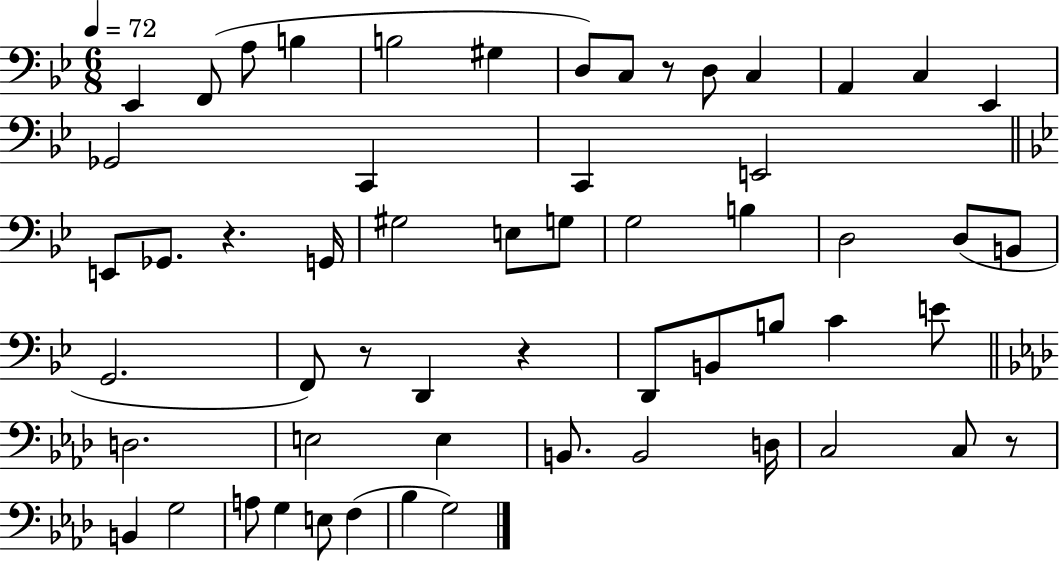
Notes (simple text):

Eb2/q F2/e A3/e B3/q B3/h G#3/q D3/e C3/e R/e D3/e C3/q A2/q C3/q Eb2/q Gb2/h C2/q C2/q E2/h E2/e Gb2/e. R/q. G2/s G#3/h E3/e G3/e G3/h B3/q D3/h D3/e B2/e G2/h. F2/e R/e D2/q R/q D2/e B2/e B3/e C4/q E4/e D3/h. E3/h E3/q B2/e. B2/h D3/s C3/h C3/e R/e B2/q G3/h A3/e G3/q E3/e F3/q Bb3/q G3/h